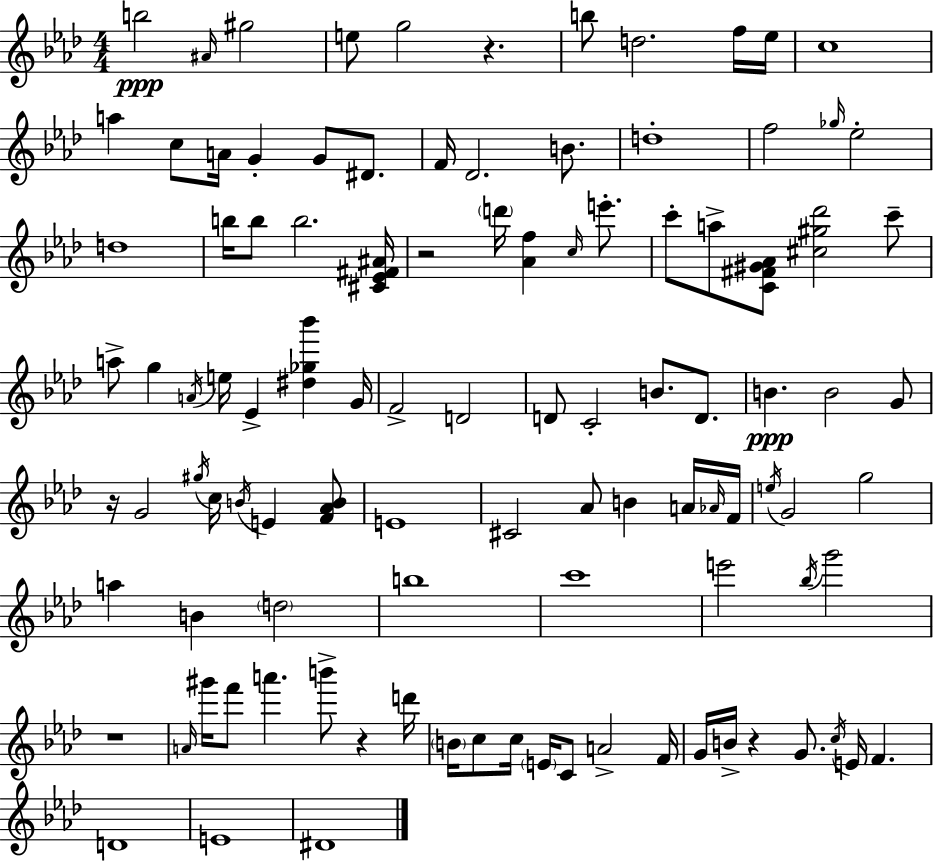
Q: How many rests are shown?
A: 6